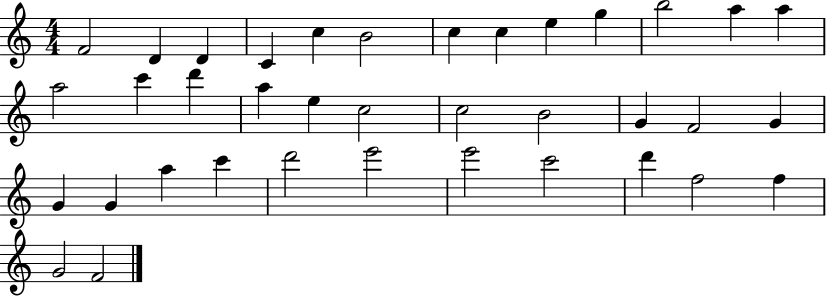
F4/h D4/q D4/q C4/q C5/q B4/h C5/q C5/q E5/q G5/q B5/h A5/q A5/q A5/h C6/q D6/q A5/q E5/q C5/h C5/h B4/h G4/q F4/h G4/q G4/q G4/q A5/q C6/q D6/h E6/h E6/h C6/h D6/q F5/h F5/q G4/h F4/h